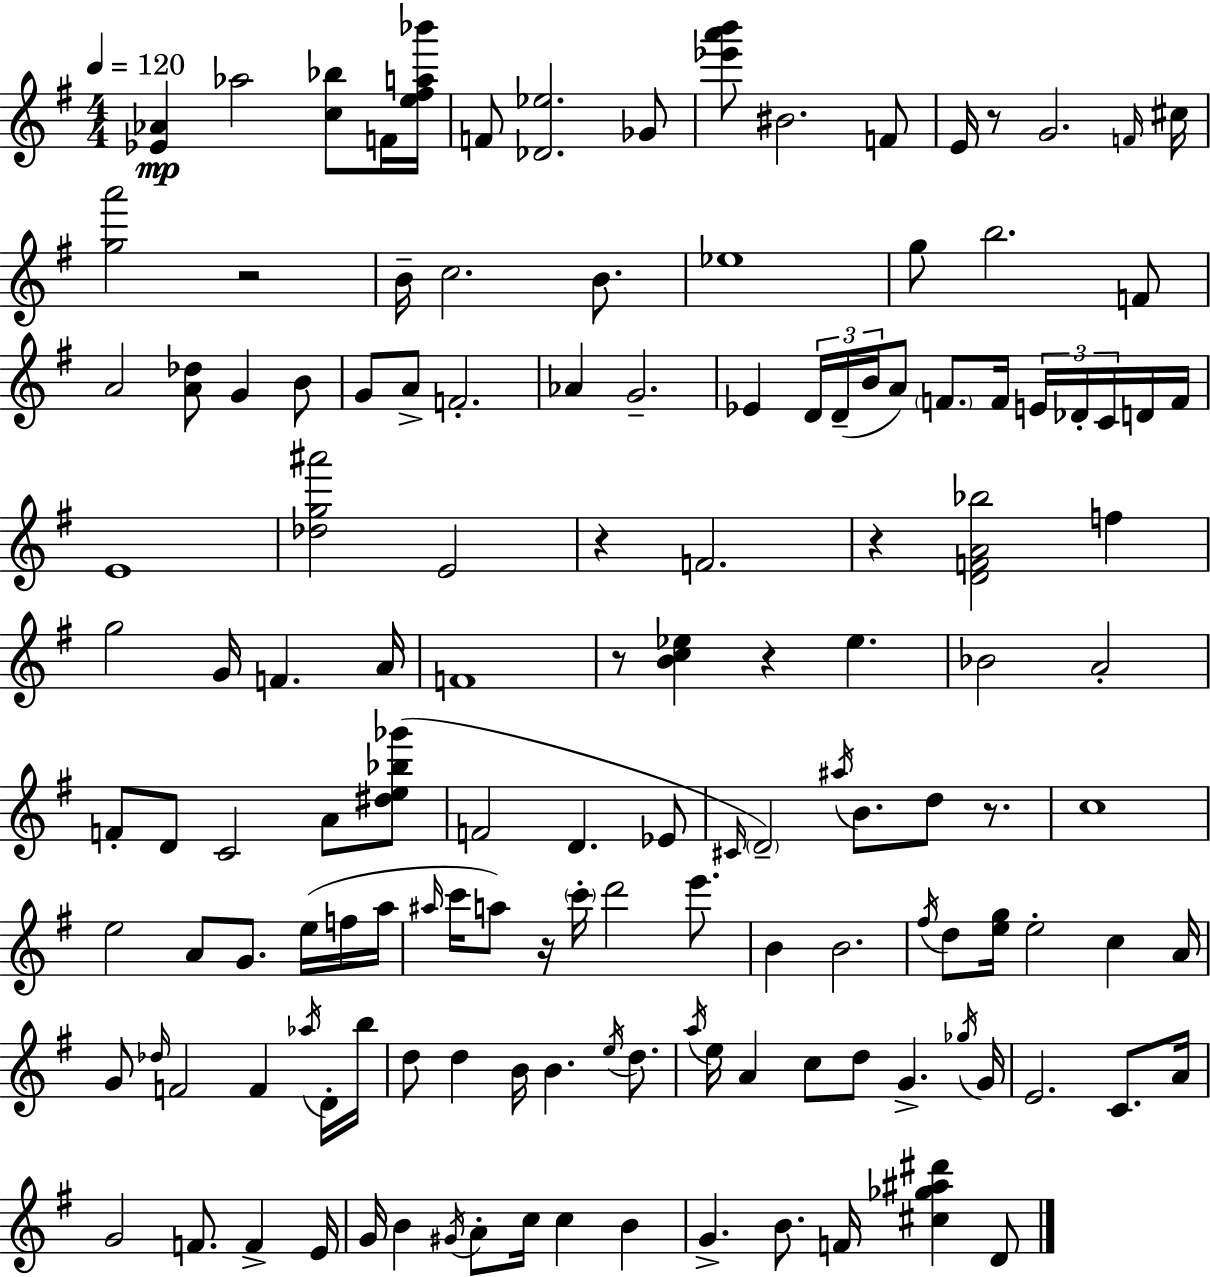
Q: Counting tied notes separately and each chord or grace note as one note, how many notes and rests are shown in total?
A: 141